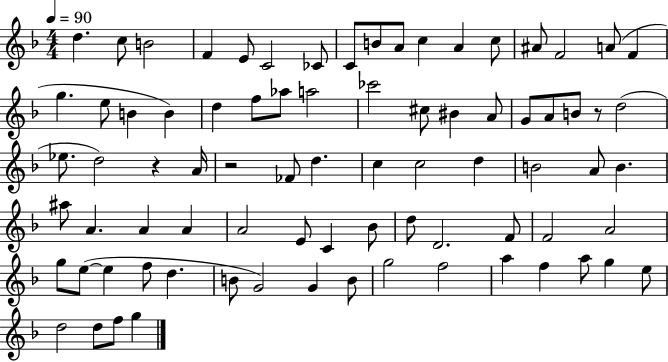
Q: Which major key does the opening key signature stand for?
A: F major